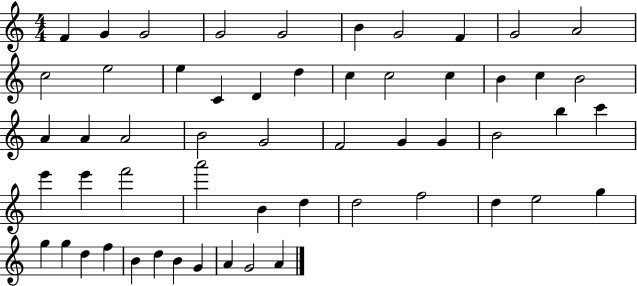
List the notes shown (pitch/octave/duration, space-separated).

F4/q G4/q G4/h G4/h G4/h B4/q G4/h F4/q G4/h A4/h C5/h E5/h E5/q C4/q D4/q D5/q C5/q C5/h C5/q B4/q C5/q B4/h A4/q A4/q A4/h B4/h G4/h F4/h G4/q G4/q B4/h B5/q C6/q E6/q E6/q F6/h A6/h B4/q D5/q D5/h F5/h D5/q E5/h G5/q G5/q G5/q D5/q F5/q B4/q D5/q B4/q G4/q A4/q G4/h A4/q